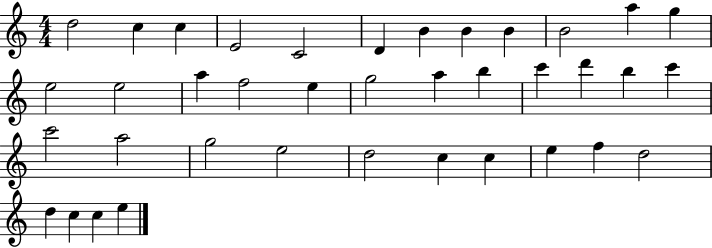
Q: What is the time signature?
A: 4/4